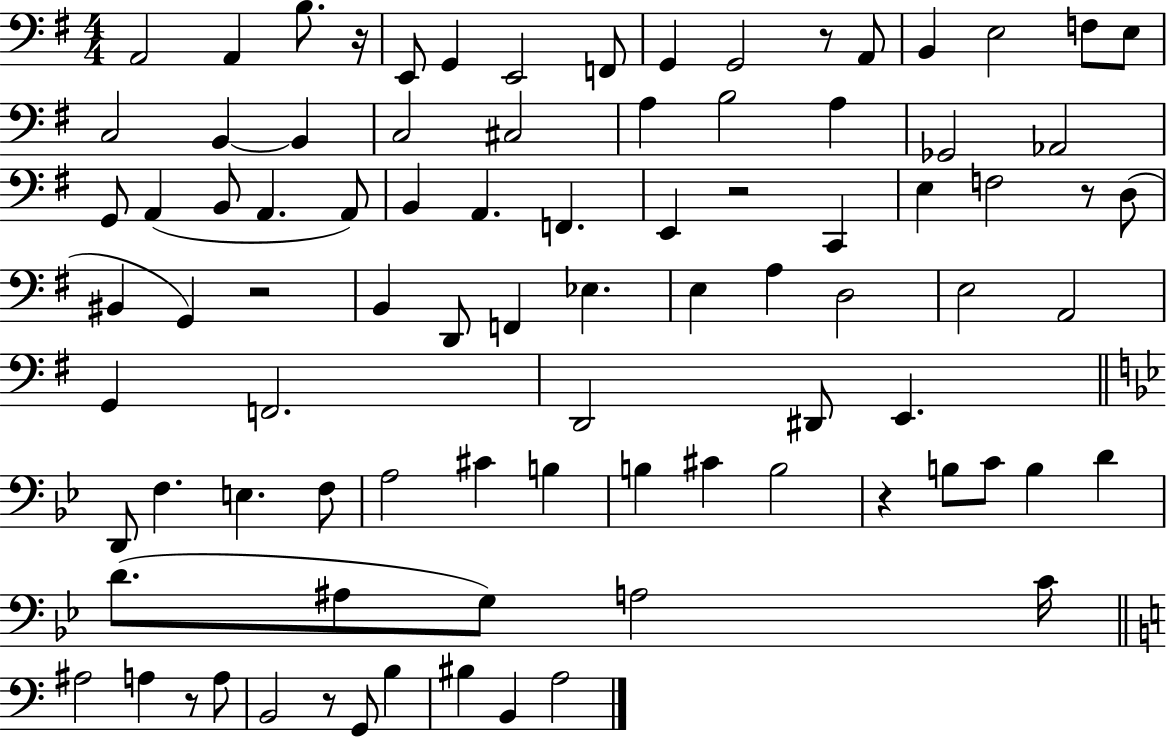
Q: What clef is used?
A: bass